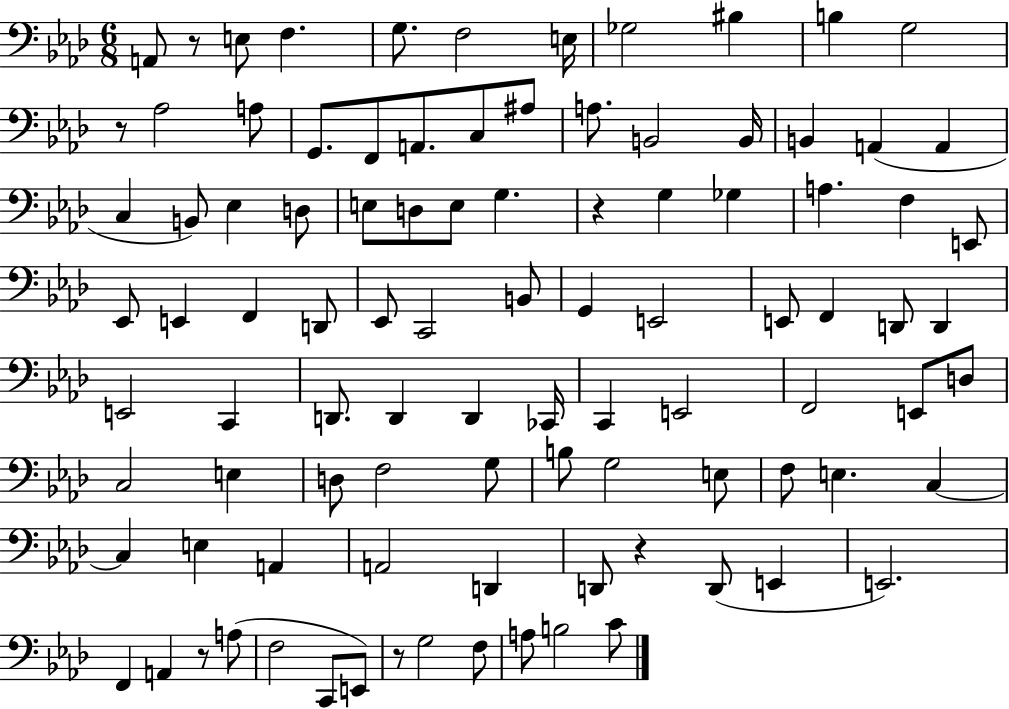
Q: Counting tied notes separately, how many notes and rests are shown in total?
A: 97